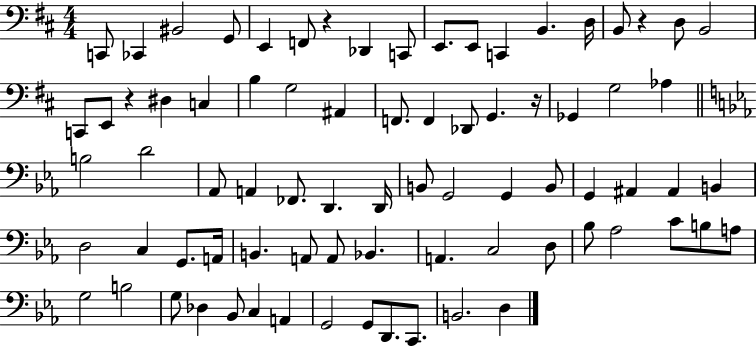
X:1
T:
M:4/4
L:1/8
K:D clef=bass
=C,, _C,,2 ^B,,4 G,, | E,,2 =F,, z2 _D,,2 =C,, | E,,3/2 E,, =C,,2 B,,3 D,/2 | B,, z2 D, B,,4 |
=C,, E,, z2 ^D,2 =C,2 | B,2 G,4 ^A,,2 | =F,,3/2 =F,,2 _D,, G,,3 z/2 | _G,,2 =G,4 _A,2 ||
K:Eb clef=bass
=B,4 D4 | A,, =A,,2 _F,,3/2 D,,3 D,,/2 | =B,, G,,4 G,,2 =B,, | G,,2 ^A,,2 ^A,,2 =B,,2 |
D,4 C,2 G,,3/2 =A,,/2 | =B,,3 =A,, =A,, _B,,3 | =A,,3 C,4 D, | B, A,4 C =B, =A, |
G,4 =B,4 | G, _D,2 B,, C,2 =A,,2 | G,,4 G,, D,,3/2 C,,3/2 | =B,,6 D,2 |]